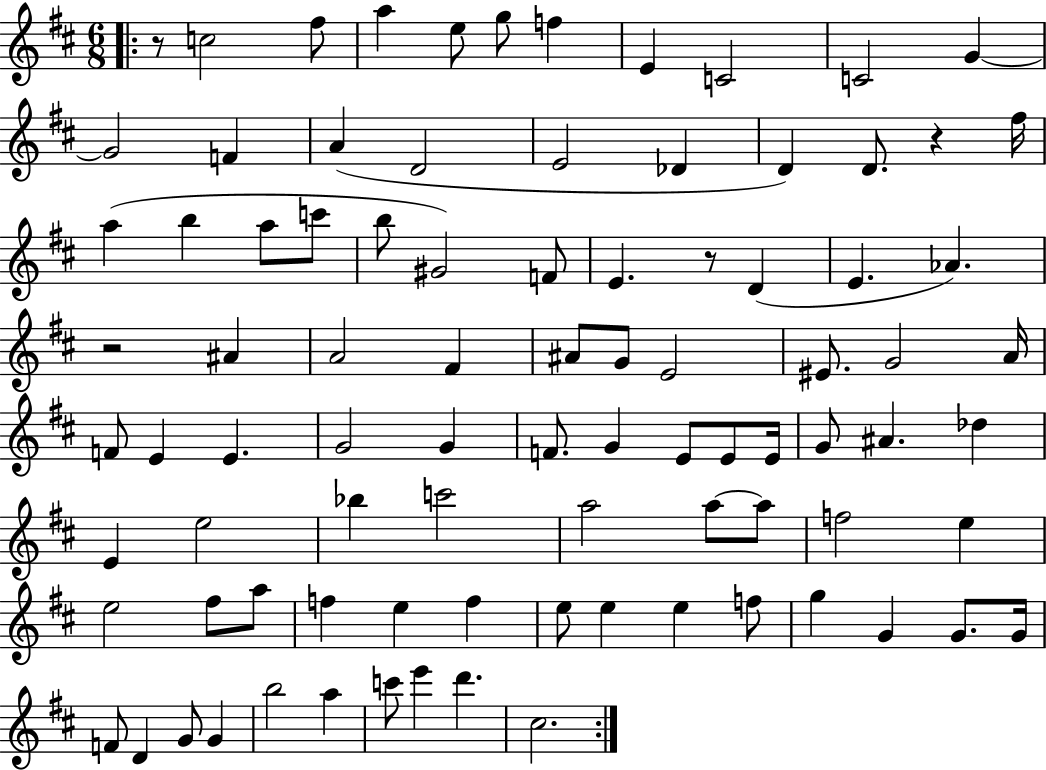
R/e C5/h F#5/e A5/q E5/e G5/e F5/q E4/q C4/h C4/h G4/q G4/h F4/q A4/q D4/h E4/h Db4/q D4/q D4/e. R/q F#5/s A5/q B5/q A5/e C6/e B5/e G#4/h F4/e E4/q. R/e D4/q E4/q. Ab4/q. R/h A#4/q A4/h F#4/q A#4/e G4/e E4/h E#4/e. G4/h A4/s F4/e E4/q E4/q. G4/h G4/q F4/e. G4/q E4/e E4/e E4/s G4/e A#4/q. Db5/q E4/q E5/h Bb5/q C6/h A5/h A5/e A5/e F5/h E5/q E5/h F#5/e A5/e F5/q E5/q F5/q E5/e E5/q E5/q F5/e G5/q G4/q G4/e. G4/s F4/e D4/q G4/e G4/q B5/h A5/q C6/e E6/q D6/q. C#5/h.